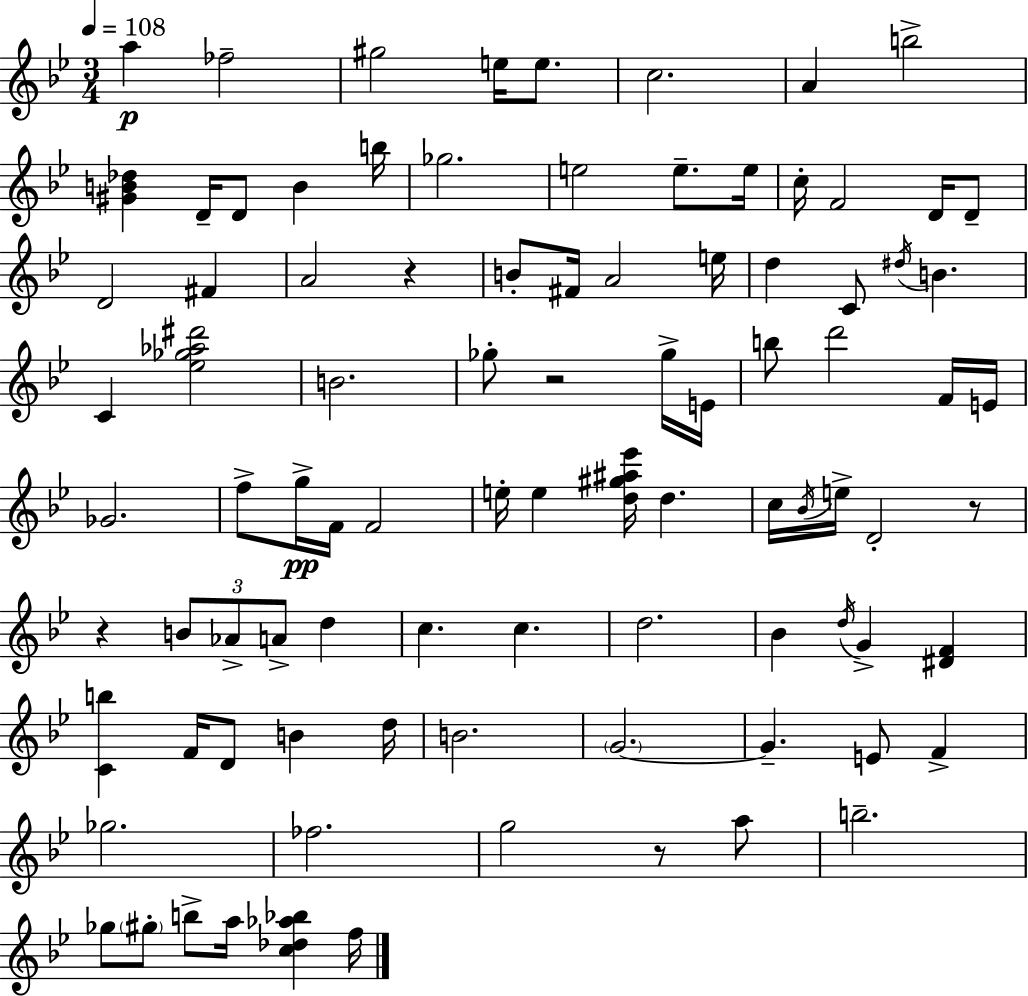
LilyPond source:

{
  \clef treble
  \numericTimeSignature
  \time 3/4
  \key g \minor
  \tempo 4 = 108
  a''4\p fes''2-- | gis''2 e''16 e''8. | c''2. | a'4 b''2-> | \break <gis' b' des''>4 d'16-- d'8 b'4 b''16 | ges''2. | e''2 e''8.-- e''16 | c''16-. f'2 d'16 d'8-- | \break d'2 fis'4 | a'2 r4 | b'8-. fis'16 a'2 e''16 | d''4 c'8 \acciaccatura { dis''16 } b'4. | \break c'4 <ees'' ges'' aes'' dis'''>2 | b'2. | ges''8-. r2 ges''16-> e'16 | b''8 d'''2 f'16 e'16 | \break ges'2. | f''8-> g''16->\pp f'16 f'2 | e''16-. e''4 <d'' gis'' ais'' ees'''>16 d''4. | c''16 \acciaccatura { bes'16 } e''16-> d'2-. r8 | \break r4 \tuplet 3/2 { b'8 aes'8-> a'8-> } d''4 | c''4. c''4. | d''2. | bes'4 \acciaccatura { d''16 } g'4-> <dis' f'>4 | \break <c' b''>4 f'16 d'8 b'4 d''16 | b'2. | \parenthesize g'2.~ | g'4.-- e'8 f'4-> | \break ges''2. | fes''2. | g''2 r8 a''8 | b''2.-- | \break ges''8 \parenthesize gis''8-. b''8-> a''16 <c'' des'' aes'' bes''>4 f''16 | \bar "|."
}